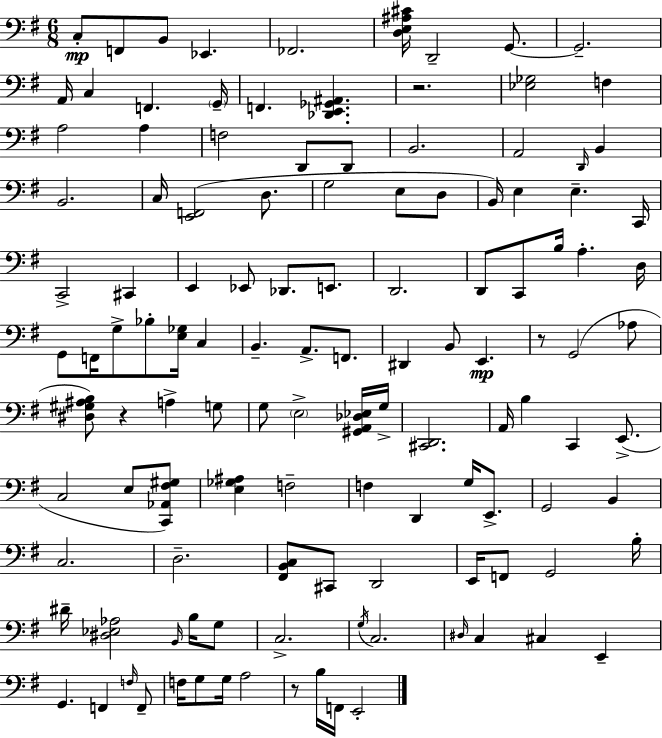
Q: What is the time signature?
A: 6/8